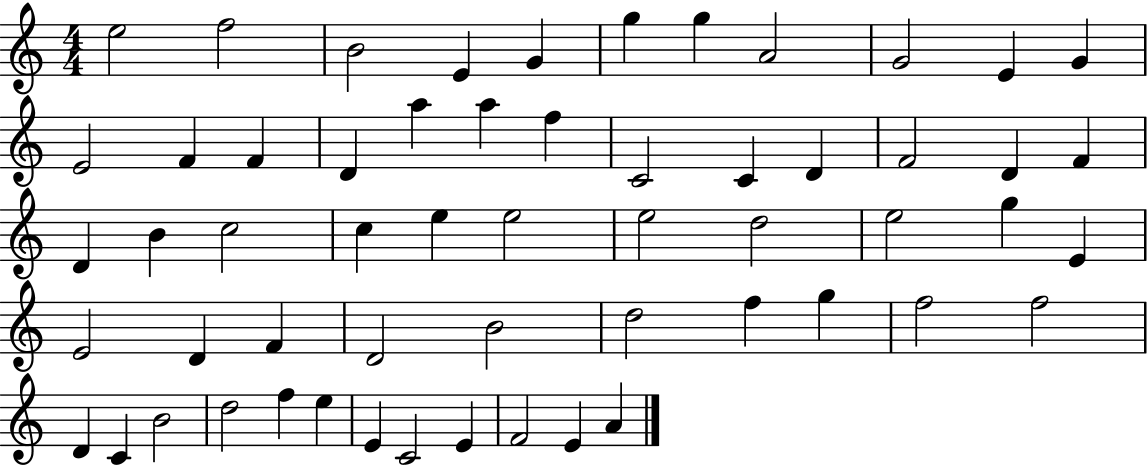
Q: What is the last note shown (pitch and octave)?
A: A4